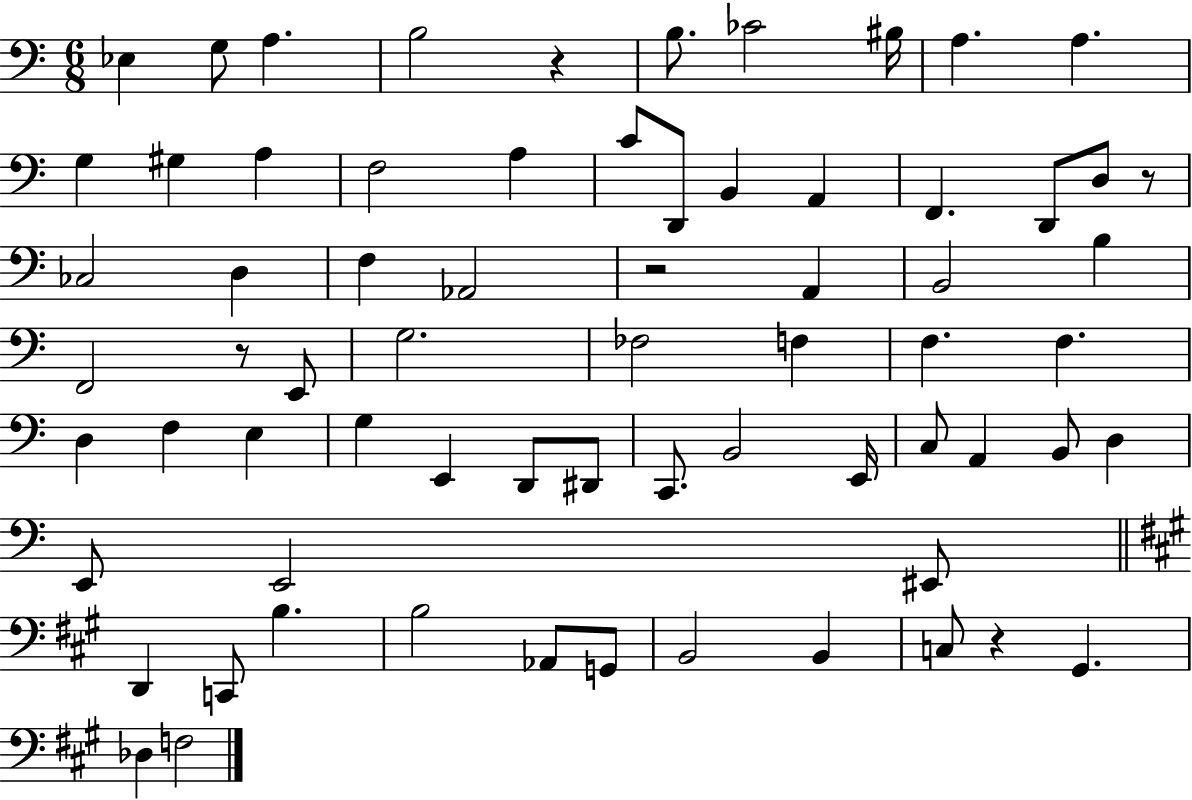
X:1
T:
M:6/8
L:1/8
K:C clef=bass
_E,2 G, A,3 | B,4 z2 | B,3/2 _C4 ^B,/2 | A,3 A,3 |
G,2 ^G,2 A,2 | F,4 A,2 | C D,, B,,2 A,,2 | F,,3 D,, D, z |
_C,4 D,2 | F,2 _A,,4 | z4 A,,2 | B,,4 B,2 |
F,,4 z E,, | G,6 | _F,4 =F,2 | F,3 F,3 |
D,2 F,2 E,2 | G,2 E,,2 D,, ^D,, | C,,3/2 B,,4 E,,/2 | C, A,,2 B,, D,2 |
E,, E,,4 ^E,, ||
K:A clef=bass
D,,2 =C,, B,3 | B,4 _A,, =G,, | B,,4 B,,2 | =C, z2 G,,3 |
_D,2 =F,4 |]